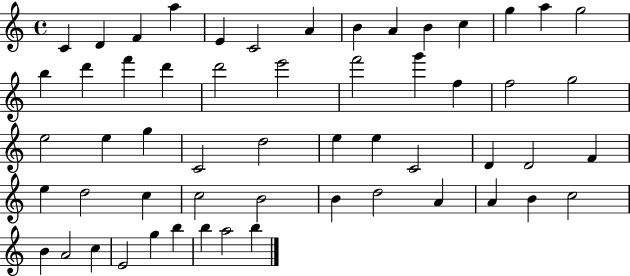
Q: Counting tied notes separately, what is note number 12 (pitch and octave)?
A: G5